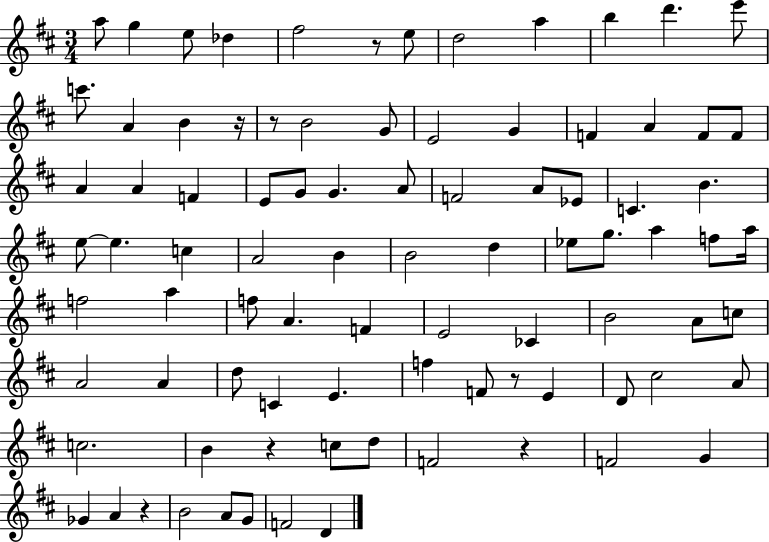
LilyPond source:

{
  \clef treble
  \numericTimeSignature
  \time 3/4
  \key d \major
  a''8 g''4 e''8 des''4 | fis''2 r8 e''8 | d''2 a''4 | b''4 d'''4. e'''8 | \break c'''8. a'4 b'4 r16 | r8 b'2 g'8 | e'2 g'4 | f'4 a'4 f'8 f'8 | \break a'4 a'4 f'4 | e'8 g'8 g'4. a'8 | f'2 a'8 ees'8 | c'4. b'4. | \break e''8~ e''4. c''4 | a'2 b'4 | b'2 d''4 | ees''8 g''8. a''4 f''8 a''16 | \break f''2 a''4 | f''8 a'4. f'4 | e'2 ces'4 | b'2 a'8 c''8 | \break a'2 a'4 | d''8 c'4 e'4. | f''4 f'8 r8 e'4 | d'8 cis''2 a'8 | \break c''2. | b'4 r4 c''8 d''8 | f'2 r4 | f'2 g'4 | \break ges'4 a'4 r4 | b'2 a'8 g'8 | f'2 d'4 | \bar "|."
}